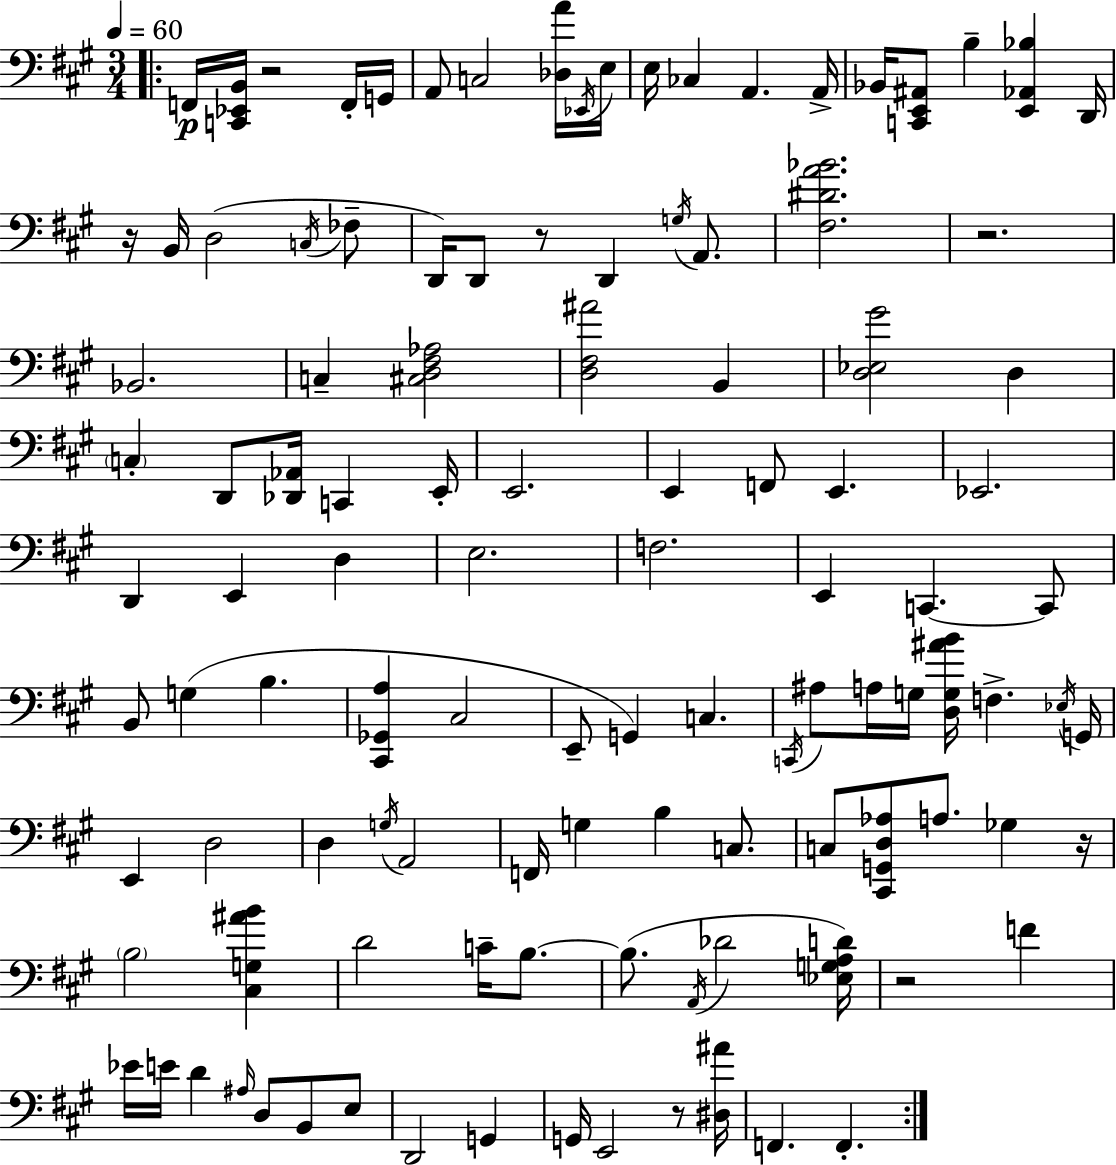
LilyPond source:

{
  \clef bass
  \numericTimeSignature
  \time 3/4
  \key a \major
  \tempo 4 = 60
  \repeat volta 2 { \bar ".|:" f,16\p <c, ees, b,>16 r2 f,16-. g,16 | a,8 c2 <des a'>16 \acciaccatura { ees,16 } e16 | e16 ces4 a,4. a,16-> | bes,16 <c, e, ais,>8 b4-- <e, aes, bes>4 d,16 | \break r16 b,16 d2( \acciaccatura { c16 } fes8-- | d,16) d,8 r8 d,4 \acciaccatura { g16 } a,8. | <fis dis' a' bes'>2. | r2. | \break bes,2. | c4-- <cis d fis aes>2 | <d fis ais'>2 b,4 | <d ees gis'>2 d4 | \break \parenthesize c4-. d,8 <des, aes,>16 c,4 e,16-. | e,2. | e,4 f,8 e,4. | ees,2. | \break d,4 e,4 d4 | e2. | f2. | e,4 c,4.~ c,8 | \break b,8 g4( b4. | <cis, ges, a>4 cis2 | e,8-- g,4) c4. | \acciaccatura { c,16 } ais8 a16 g16 <d g ais' b'>16 f4.-> \acciaccatura { ees16 } g,16 | \break e,4 d2 | d4 \acciaccatura { g16 } a,2 | f,16 g4 b4 c8. | c8 <cis, g, d aes>8 a8. ges4 r16 | \break \parenthesize b2 <cis g ais' b'>4 | d'2 c'16-- b8.~ | b8.( \acciaccatura { a,16 } des'2 <ees g a d'>16) | r2 f'4 | \break ees'16 e'16 d'4 \grace { ais16 } d8 b,8 e8 | d,2 g,4 | g,16 e,2 r8 <dis ais'>16 | f,4. f,4.-. | \break }
}